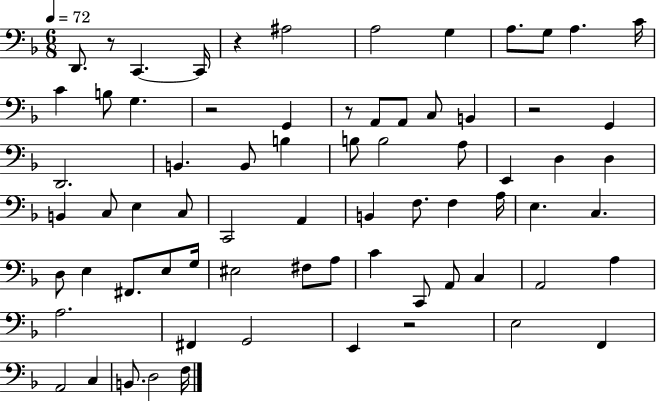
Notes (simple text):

D2/e. R/e C2/q. C2/s R/q A#3/h A3/h G3/q A3/e. G3/e A3/q. C4/s C4/q B3/e G3/q. R/h G2/q R/e A2/e A2/e C3/e B2/q R/h G2/q D2/h. B2/q. B2/e B3/q B3/e B3/h A3/e E2/q D3/q D3/q B2/q C3/e E3/q C3/e C2/h A2/q B2/q F3/e. F3/q A3/s E3/q. C3/q. D3/e E3/q F#2/e. E3/e G3/s E#3/h F#3/e A3/e C4/q C2/e A2/e C3/q A2/h A3/q A3/h. F#2/q G2/h E2/q R/h E3/h F2/q A2/h C3/q B2/e. D3/h F3/s